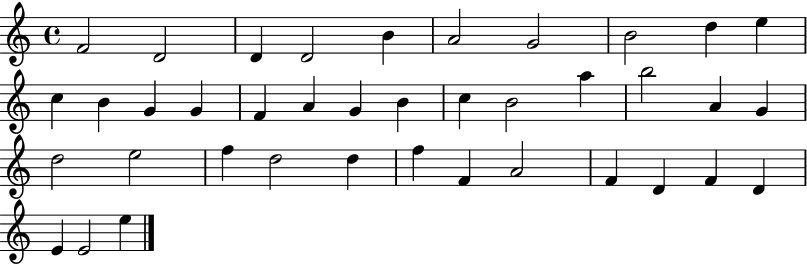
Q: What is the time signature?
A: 4/4